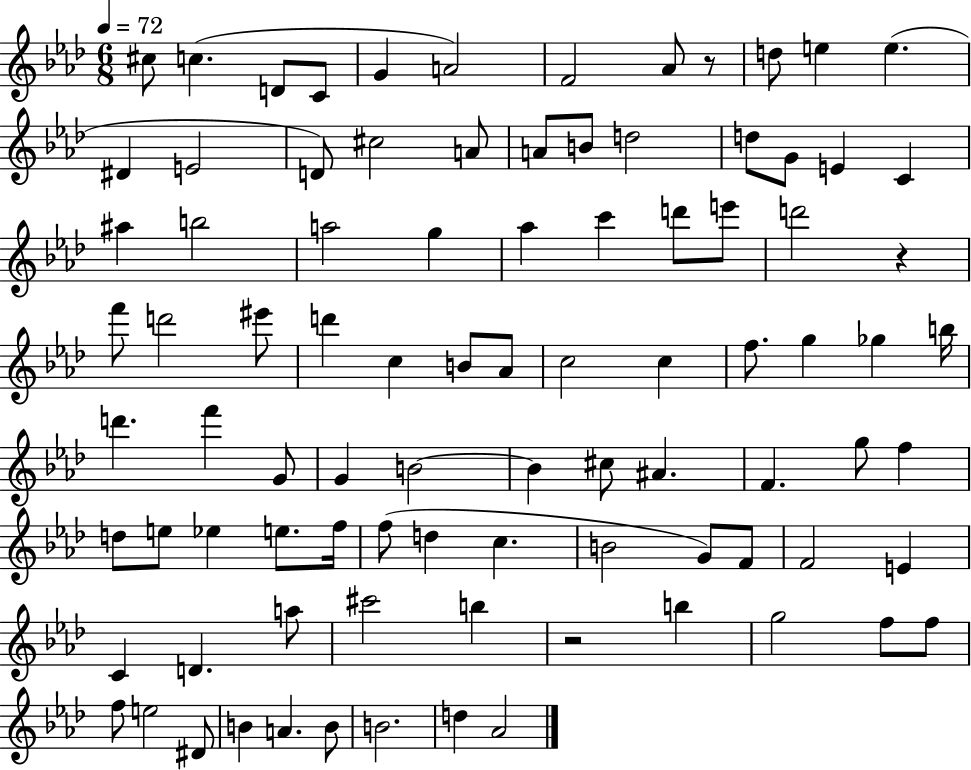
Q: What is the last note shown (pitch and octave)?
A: Ab4